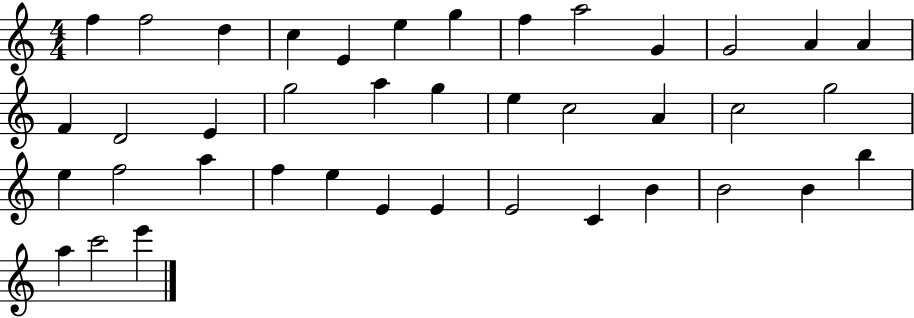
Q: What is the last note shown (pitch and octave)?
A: E6